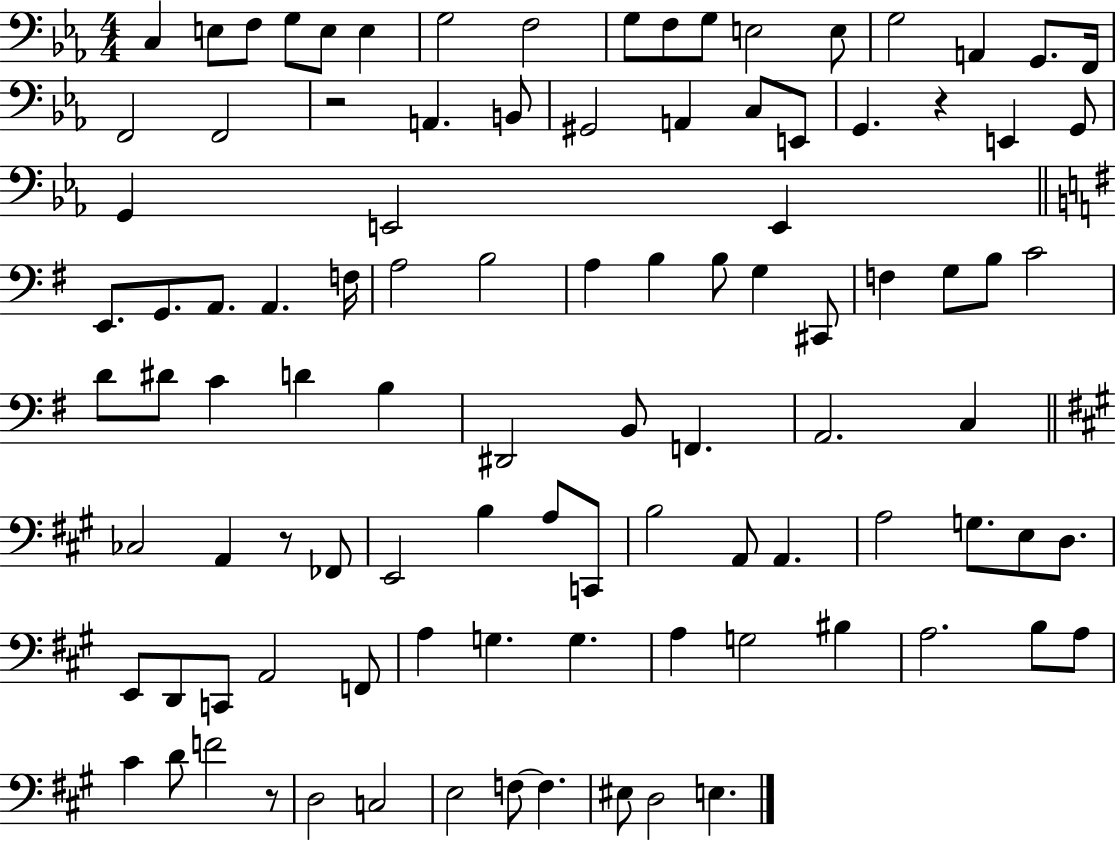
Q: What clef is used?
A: bass